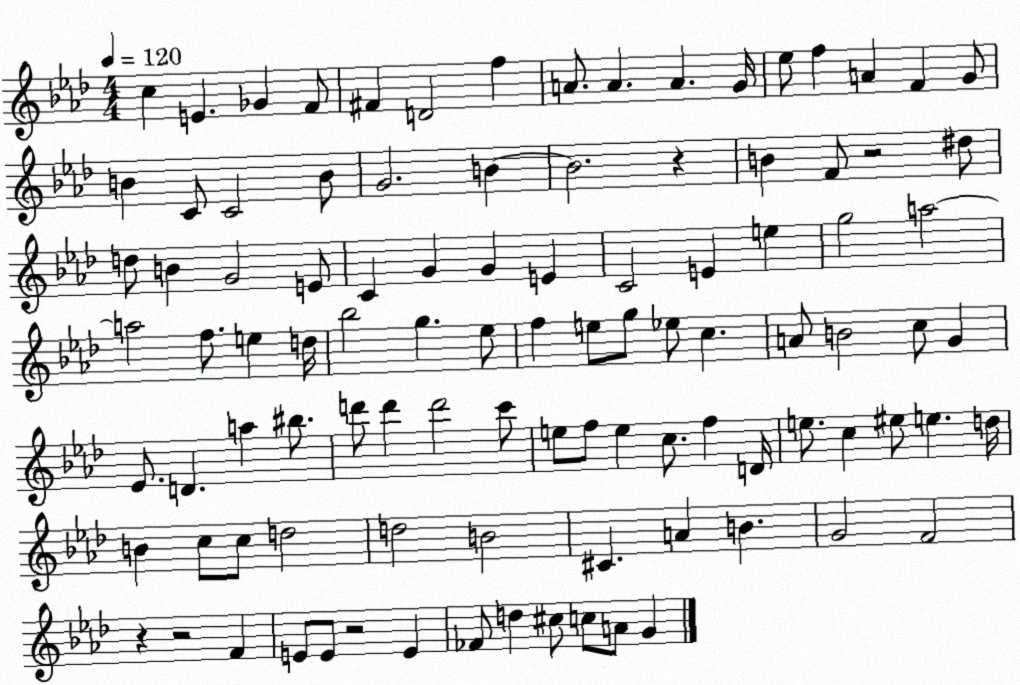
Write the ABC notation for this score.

X:1
T:
M:4/4
L:1/8
Q:1/4=120
K:Ab
c2 =E3 _G2 F | ^F2 =D4 =f2 | =A3/2 =A3 =A3 G/2 | e f2 =A2 F2 G |
=B2 C C4 =B | G6 =B2- | =B6 z2 | =B2 F z4 ^d |
=d =B2 G4 =E | C2 G2 G2 =E2 | C4 =E2 =e2 | g4 =a4- |
=a4 f3/2 =e2 =d/2 | b4 g3 e | f2 =e g _e c3 | =A =B4 c G2 |
E3/2 =D3 =a2 ^b3/2 | =d' =d'2 =d'4 c' | =e f =e2 c3/2 f2 =D/2 | =e3/2 c2 ^e =e3 =d/2 |
=B2 c c =d4 | =d4 =B4 | ^C3 =A2 =B3 | G4 F4 |
z2 z4 F2 | =E =E z4 =E2 | _F =d2 ^c =c =A G2 |]